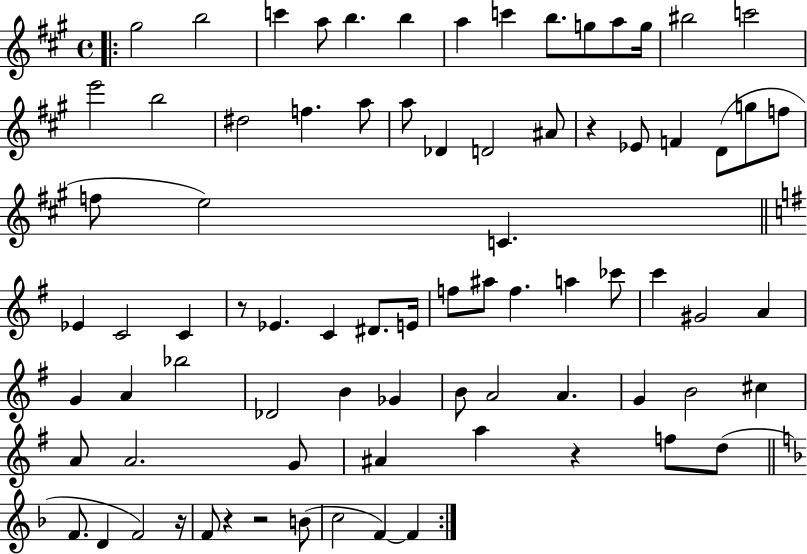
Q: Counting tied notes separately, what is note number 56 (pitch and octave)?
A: G4